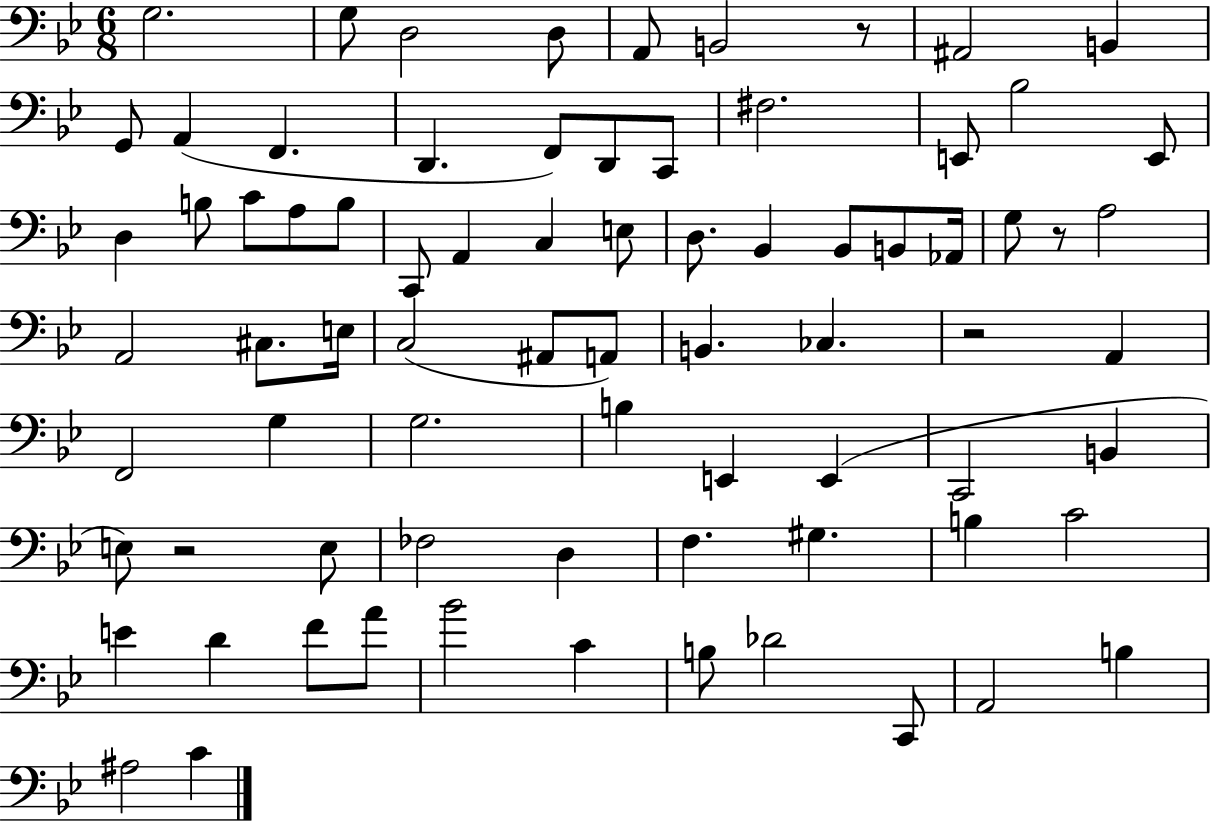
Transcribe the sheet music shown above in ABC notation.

X:1
T:
M:6/8
L:1/8
K:Bb clef=bass
G,6 | G, D,4 D, | A,, =B,,4 z | ^A,,4 =B,,2 |
G,, (A,,2 F,,3 | D,,3 F,,) D,, C,, | ^F,6 | =E,, B,4 =E,, |
D,2 =B, C A, =B, | C,, A,,2 C,2 =E, | D,3/2 B,,2 B,, =B,, _A,,/2 | G, z A,4 |
A,,4 ^C,3/2 =E,/2 | (C,4 ^A,, =A,,) | =B,,3 _C,3 | z4 A,,2 |
F,,4 G,2 | G,6 | =B,2 =E,,2 (=E,,2 | C,,4 =B,,2 |
=E,) z4 =E, | _F,4 D,2 | F,3 ^G,3 | =B,2 C4 |
=E2 D2 F A | B4 C2 | =B, _D4 C,, | A,,4 =B,2 |
^A,4 C2 |]